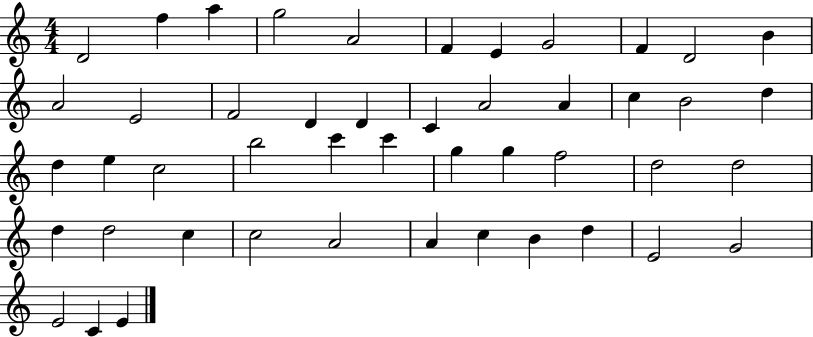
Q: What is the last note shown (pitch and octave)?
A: E4